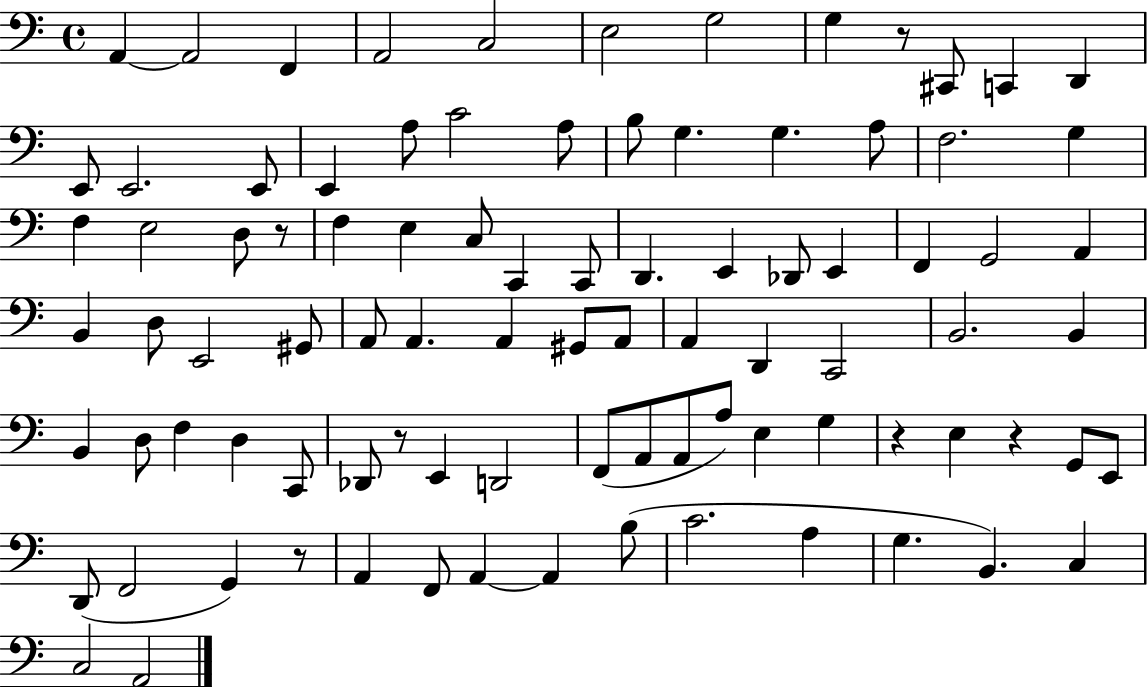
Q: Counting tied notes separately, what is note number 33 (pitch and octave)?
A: D2